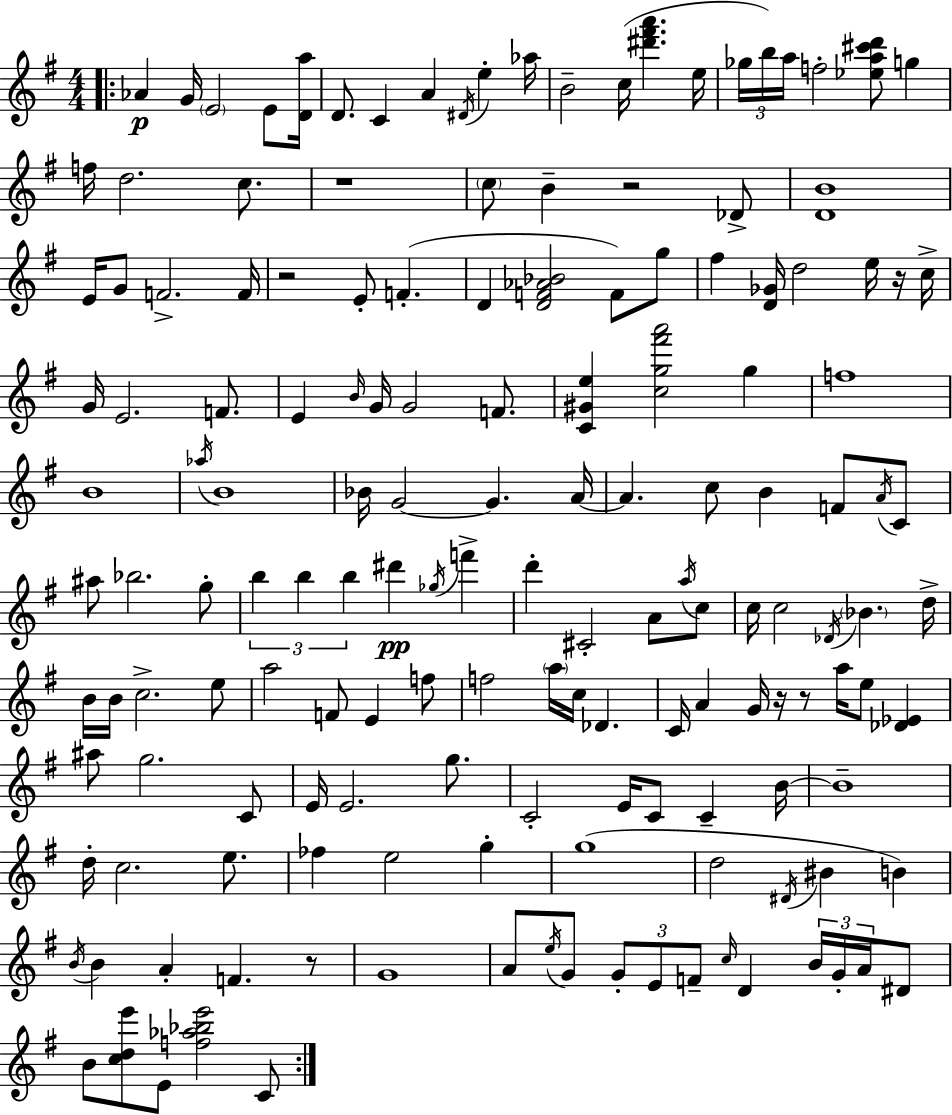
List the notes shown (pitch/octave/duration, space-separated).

Ab4/q G4/s E4/h E4/e [D4,A5]/s D4/e. C4/q A4/q {D#4/s} E5/q Ab5/s B4/h C5/s [D#6,F#6,A6]/q. E5/s 3(Gb5/s B5/s A5/s) F5/h [Eb5,A5,C#6,D6]/e G5/q F5/s D5/h. C5/e. R/w C5/e B4/q R/h Db4/e [D4,B4]/w E4/s G4/e F4/h. F4/s R/h E4/e F4/q. D4/q [D4,F4,Ab4,Bb4]/h F4/e G5/e F#5/q [D4,Gb4]/s D5/h E5/s R/s C5/s G4/s E4/h. F4/e. E4/q {B4/s} G4/s G4/h F4/e. [C4,G#4,E5]/q [C5,G5,F#6,A6]/h G5/q F5/w B4/w {Ab5/s} B4/w Bb4/s G4/h G4/q. A4/s A4/q. C5/e B4/q F4/e {A4/s} C4/e A#5/e Bb5/h. G5/e 3(B5/q B5/q B5/q) D#6/q {Gb5/s} F6/q D6/q C#4/h A4/e {A5/s} C5/e C5/s C5/h {Db4/s} Bb4/q. D5/s B4/s B4/s C5/h. E5/e A5/h F4/e E4/q F5/e F5/h A5/s C5/s Db4/q. C4/s A4/q G4/s R/s R/e A5/s E5/e [Db4,Eb4]/q A#5/e G5/h. C4/e E4/s E4/h. G5/e. C4/h E4/s C4/e C4/q B4/s B4/w D5/s C5/h. E5/e. Fb5/q E5/h G5/q G5/w D5/h {D#4/s} B#4/q B4/q {B4/s} B4/q A4/q F4/q. R/e G4/w A4/e {E5/s} G4/e 3(G4/e E4/e F4/e) {C5/s} D4/q 3(B4/s G4/s A4/s) D#4/e B4/e [C5,D5,E6]/e E4/e [F5,Ab5,Bb5,E6]/h C4/e